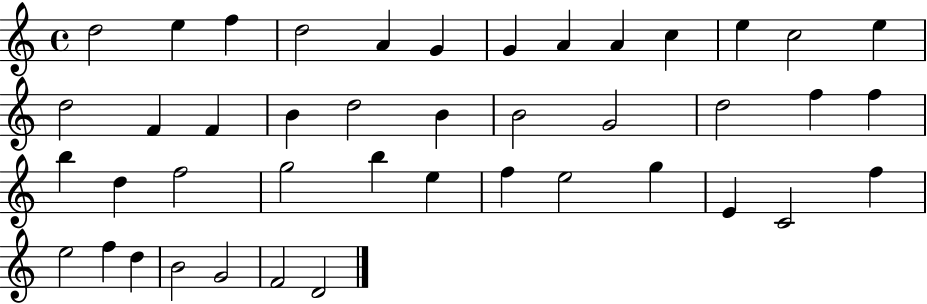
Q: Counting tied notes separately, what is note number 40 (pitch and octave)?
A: B4